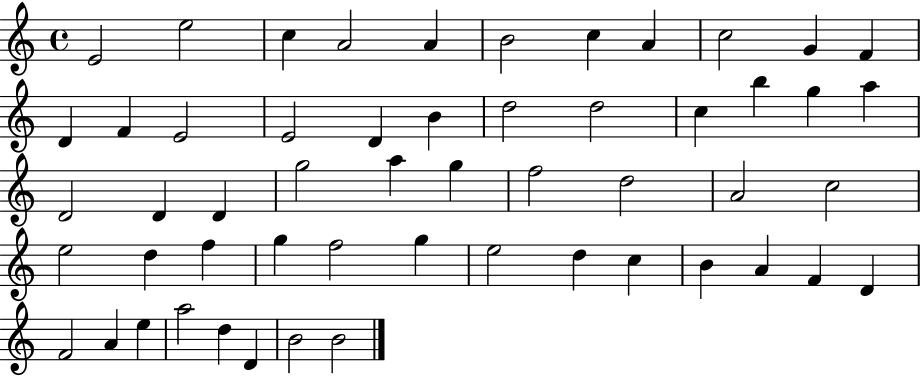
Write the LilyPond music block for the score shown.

{
  \clef treble
  \time 4/4
  \defaultTimeSignature
  \key c \major
  e'2 e''2 | c''4 a'2 a'4 | b'2 c''4 a'4 | c''2 g'4 f'4 | \break d'4 f'4 e'2 | e'2 d'4 b'4 | d''2 d''2 | c''4 b''4 g''4 a''4 | \break d'2 d'4 d'4 | g''2 a''4 g''4 | f''2 d''2 | a'2 c''2 | \break e''2 d''4 f''4 | g''4 f''2 g''4 | e''2 d''4 c''4 | b'4 a'4 f'4 d'4 | \break f'2 a'4 e''4 | a''2 d''4 d'4 | b'2 b'2 | \bar "|."
}